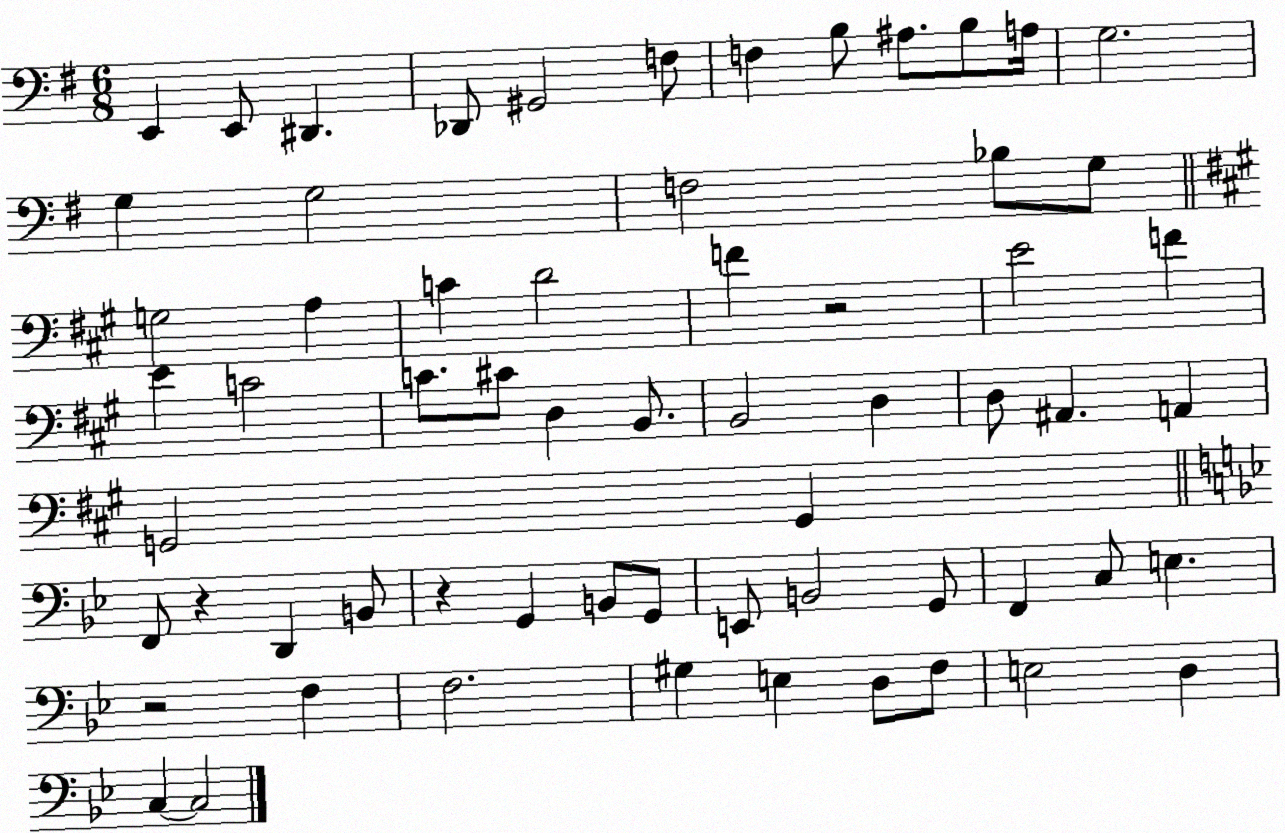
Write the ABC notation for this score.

X:1
T:
M:6/8
L:1/8
K:G clef=bass
E,,2 E,, ^D,,3 | _D,, ^G,,4 =F, | =F,2 B, ^A,3/2 B, =A,/2 | G,6 |
G,2 G,4 | =F,4 _B, G, ||
K:A clef=bass
=G,4 A,2 | =C2 D4 | =F2 z4 | E4 =F2 |
E2 =C4 | =C3/2 ^C D,2 B,,3/2 | B,,4 D,2 | D, ^A,,3 =A,,2 |
=G,,4 =G,,2 ||
K:Gm clef=bass
F,, z2 D,,2 =B,, | z2 G,,2 =B,, G,, | =E,, =B,,4 G,, | F,,2 C, =E,3 |
z4 F,2 | F,6 | ^G,2 =E,2 D, F, | =E,4 D,2 |
C,2- C,4 |]